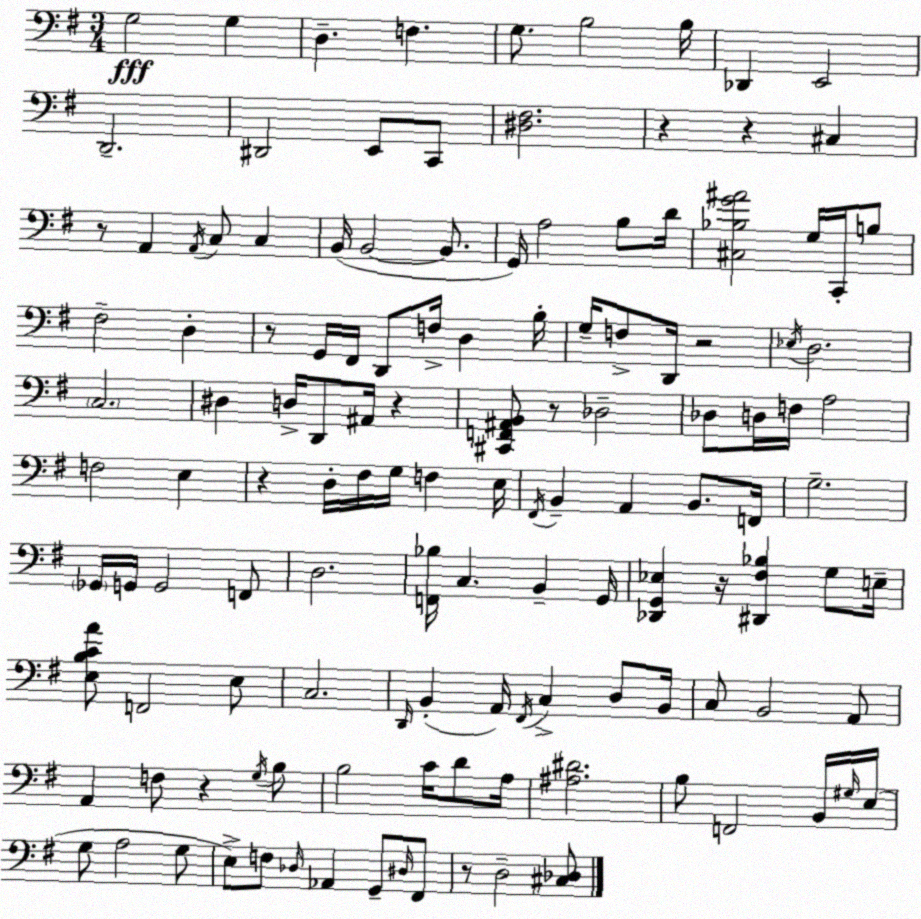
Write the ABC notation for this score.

X:1
T:
M:3/4
L:1/8
K:Em clef=bass
!fff!G,4 G,2 | !tenuto!D,3 =F,3 | G,3/2 B,4 B,/2 | _D,,2 E,,4 |
!tenuto!D,,6 | ^D,,4 E,, C,, | [^D,F,]6 | z2 z2 ^C,2 |
z A,,2 {/A,,/2} C, C,2 | (B,,/2 B,,4- B,,3/2 | G,,/2) A,4 B, D/2 | [^C,_B,G^A]4 G,/2 .=C,,/2 =B, |
!tenuto!F,4 .D,2 | z G,,/2 F,,/2 D,, !accent!=F,/2 D,2 .B,/2 | !tenuto!G,/2 !accent!=F, D,,/2 z4 | {/_E,/2} D,6 |
C,6 | ^D,2 !accent!=D,/2 =D,, ^A,,/2 z2 | [^C,,=F,,^A,,B,,] z !tenuto!_D,4 | _D, =D,/2 =F,/2 A,4 |
=F,4 E,2 | z2 .D,/2 F,/2 G,/2 =F,2 E,/2 | {/F,,/2} !tenuto!B,,2 A,,2 B,,3/2 =F,,/2 | !tenuto!G,6 |
_G,,/2 =G,,/2 =G,,4 =F,, | D,6 | [=F,,_B,]/2 C,3 !tenuto!=B,,2 G,,/2 | [_D,,G,,_E,]2 z/2 [^D,,F,_B,]2 G, !tenuto!=E,/2 |
[E,B,CA] =F,,4 E, | C,6 | {D,,/2} (.B,,2 A,,/2) {/F,,/2} !accent!C,2 D, B,,/2 | C, B,,4 A,, |
A,,2 =F, z2 {/G,/2} B, | B,4 C/2 D A,/2 | [^A,^D]6 | B, =F,,4 B,,/2 {^G,/2} (E,/2 |
G, A,4 G, | !accent!E,) =F, {_D,/2} _A,,2 !tenuto!G,, {^D,/2} ^F,, | z !tenuto!D,4 [^C,_D,] |]